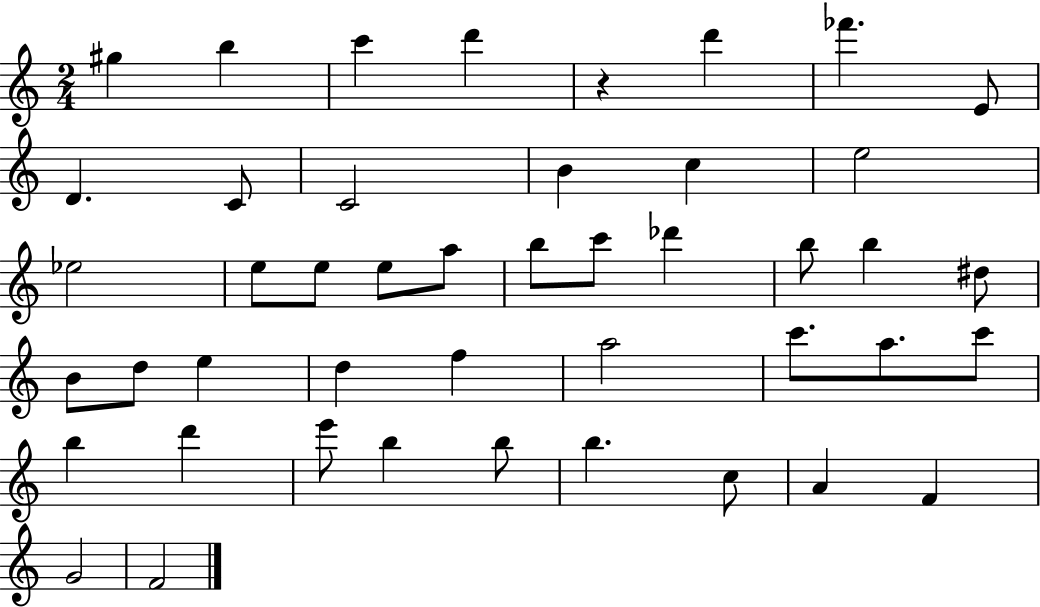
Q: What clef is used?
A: treble